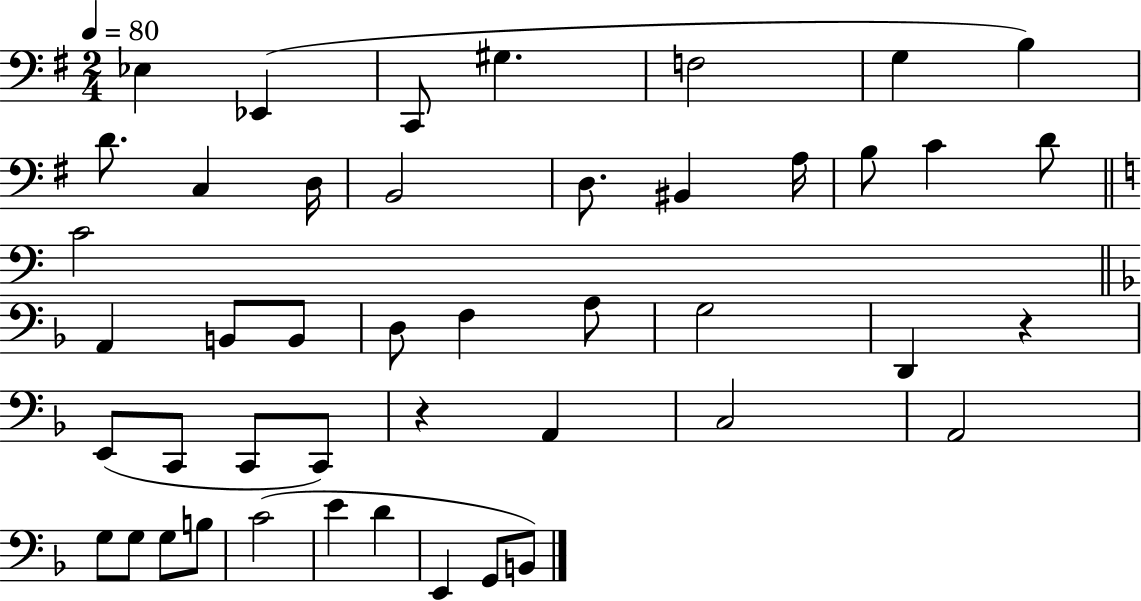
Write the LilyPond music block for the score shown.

{
  \clef bass
  \numericTimeSignature
  \time 2/4
  \key g \major
  \tempo 4 = 80
  ees4 ees,4( | c,8 gis4. | f2 | g4 b4) | \break d'8. c4 d16 | b,2 | d8. bis,4 a16 | b8 c'4 d'8 | \break \bar "||" \break \key a \minor c'2 | \bar "||" \break \key f \major a,4 b,8 b,8 | d8 f4 a8 | g2 | d,4 r4 | \break e,8( c,8 c,8 c,8) | r4 a,4 | c2 | a,2 | \break g8 g8 g8 b8 | c'2( | e'4 d'4 | e,4 g,8 b,8) | \break \bar "|."
}